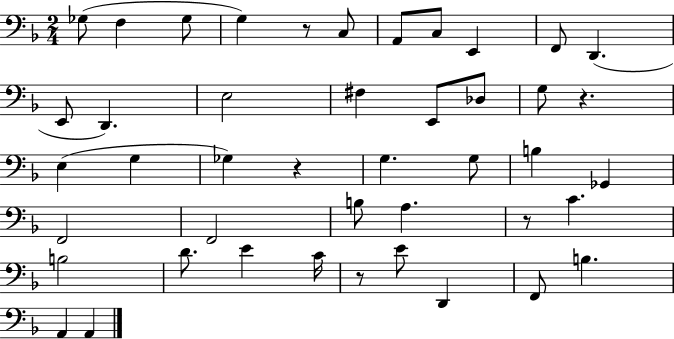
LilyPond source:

{
  \clef bass
  \numericTimeSignature
  \time 2/4
  \key f \major
  ges8( f4 ges8 | g4) r8 c8 | a,8 c8 e,4 | f,8 d,4.( | \break e,8 d,4.) | e2 | fis4 e,8 des8 | g8 r4. | \break e4( g4 | ges4) r4 | g4. g8 | b4 ges,4 | \break f,2 | f,2 | b8 a4. | r8 c'4. | \break b2 | d'8. e'4 c'16 | r8 e'8 d,4 | f,8 b4. | \break a,4 a,4 | \bar "|."
}